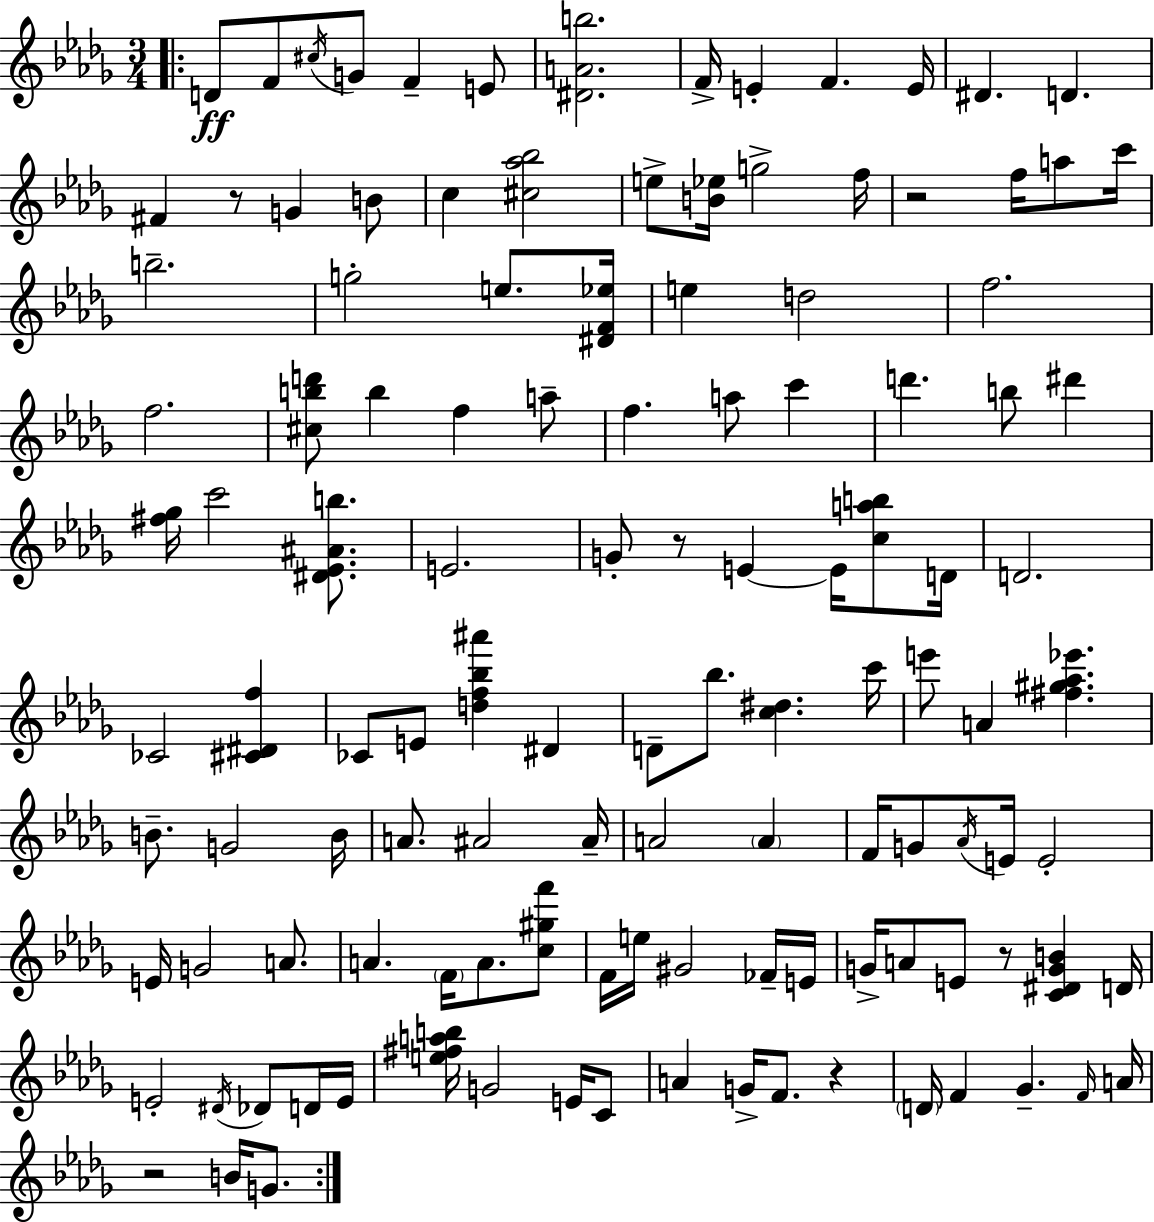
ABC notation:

X:1
T:
M:3/4
L:1/8
K:Bbm
|: !ff!=D F {/^c/2} =G !tenuto!F2 =E | [^D=A=b]6 | !accent!F/2 .=E2 F3 =E/2 | ^D3 =D3 |
^F2 z =G2 =B | c2 [^cab]4 | !accent!=e [=B_e]/2 !accent!=g4 f/2 | z4 f/2 =a c'/2 |
!tenuto!=b6 | .=g4 =e3/2 [^DF_e]/2 | =e2 =d4 | f6 |
f6 | [^c=b=d'] =b2 f2 !tenuto!=a | f3 =a c'2 | =d'3 =b ^d'2 |
[^fg]/2 c'4 [^DE^A=b]3/2 | =E6 | .=G z =E2- =E/2 [c=a=b] =D/2 | =D6 |
_C4 [^C^Df]2 | _C =E [=dfb^a']2 ^D2 | !tenuto!=D b3/2 [c^d]3 c'/2 | =e' =A2 [^f^g_a_e']3 |
!tenuto!=B3/2 =G4 =B/2 | =A3/2 ^A4 !tenuto!^A/2 | =A4 =A2 | F/2 =G {/A/2} =E/2 .=E4 |
=E/2 =G4 =A3/2 | =A3 F/2 =A3/2 [c^gf'] | F/2 =e/2 ^G4 !tenuto!_F/2 =E/2 | !accent!=G/2 =A =E z [C^D=G=B]2 =D/2 |
.=E4 {/^D/2} _D =D/2 =E/2 | [=e^f=a=b]/2 =G4 =E/2 C | =A2 !accent!=G/2 F3/2 z2 | =D/2 F2 !tenuto!G3 {F/2} =A/2 |
z4 =B/2 =G3/2 :|